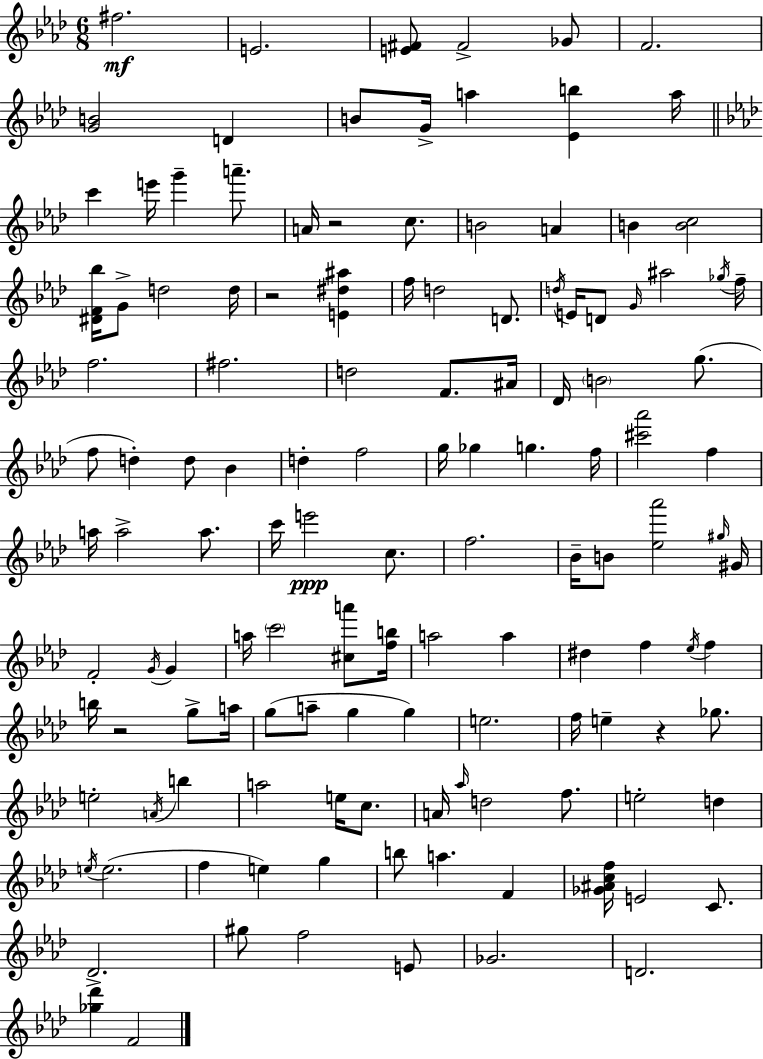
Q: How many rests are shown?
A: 4